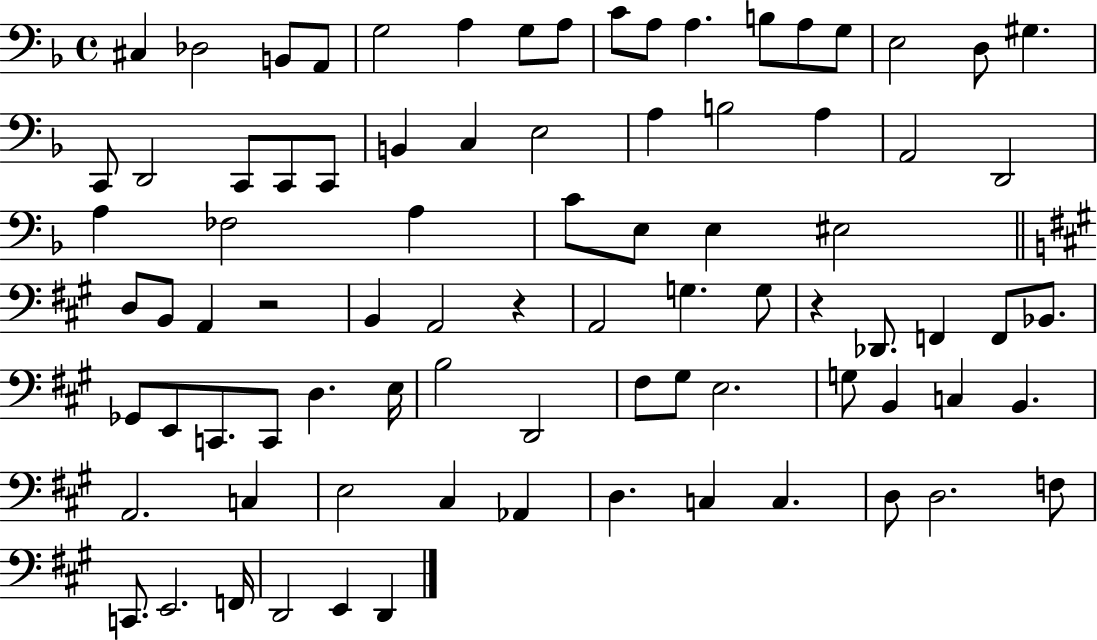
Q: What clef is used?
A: bass